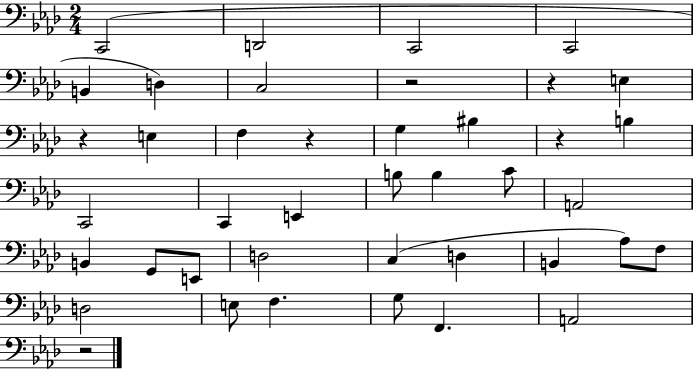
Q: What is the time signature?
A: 2/4